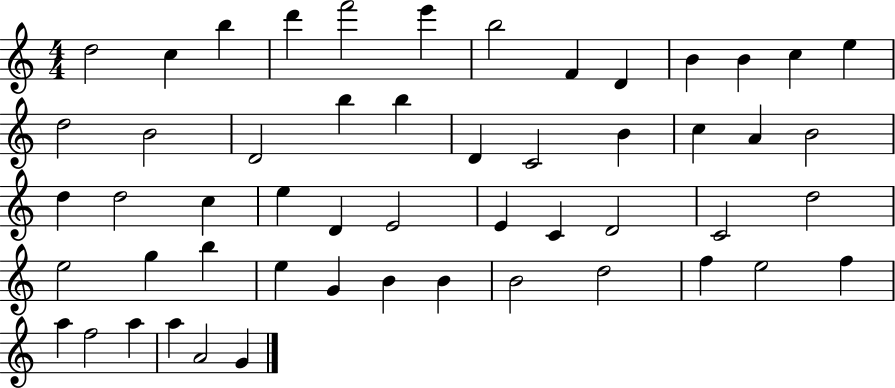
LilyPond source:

{
  \clef treble
  \numericTimeSignature
  \time 4/4
  \key c \major
  d''2 c''4 b''4 | d'''4 f'''2 e'''4 | b''2 f'4 d'4 | b'4 b'4 c''4 e''4 | \break d''2 b'2 | d'2 b''4 b''4 | d'4 c'2 b'4 | c''4 a'4 b'2 | \break d''4 d''2 c''4 | e''4 d'4 e'2 | e'4 c'4 d'2 | c'2 d''2 | \break e''2 g''4 b''4 | e''4 g'4 b'4 b'4 | b'2 d''2 | f''4 e''2 f''4 | \break a''4 f''2 a''4 | a''4 a'2 g'4 | \bar "|."
}